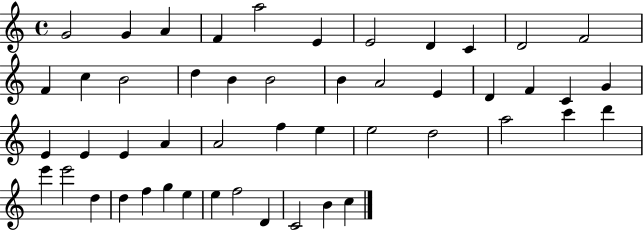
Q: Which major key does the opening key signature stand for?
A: C major